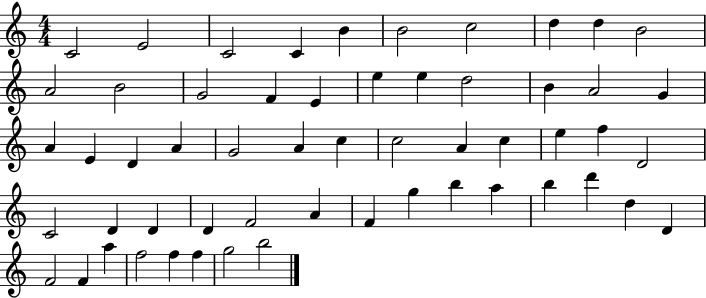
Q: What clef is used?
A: treble